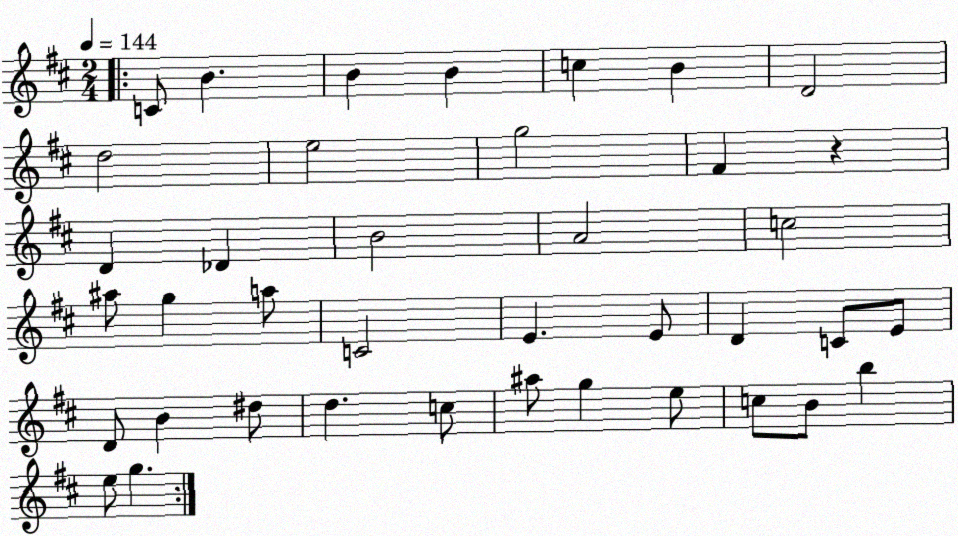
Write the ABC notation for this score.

X:1
T:
M:2/4
L:1/8
Q:1/4=144
K:D
|: =C B3 | B2 B2 | =c2 B2 | D4 |
d4 | e4 | g4 | F2 z2 |
D2 _D2 | B4 | A4 | =c4 |
^a g2 =a | =C4 | E3 E | D2 =C E |
D B2 ^d | d3 =c | ^a g2 e | =c B b2 |
e g3 :|